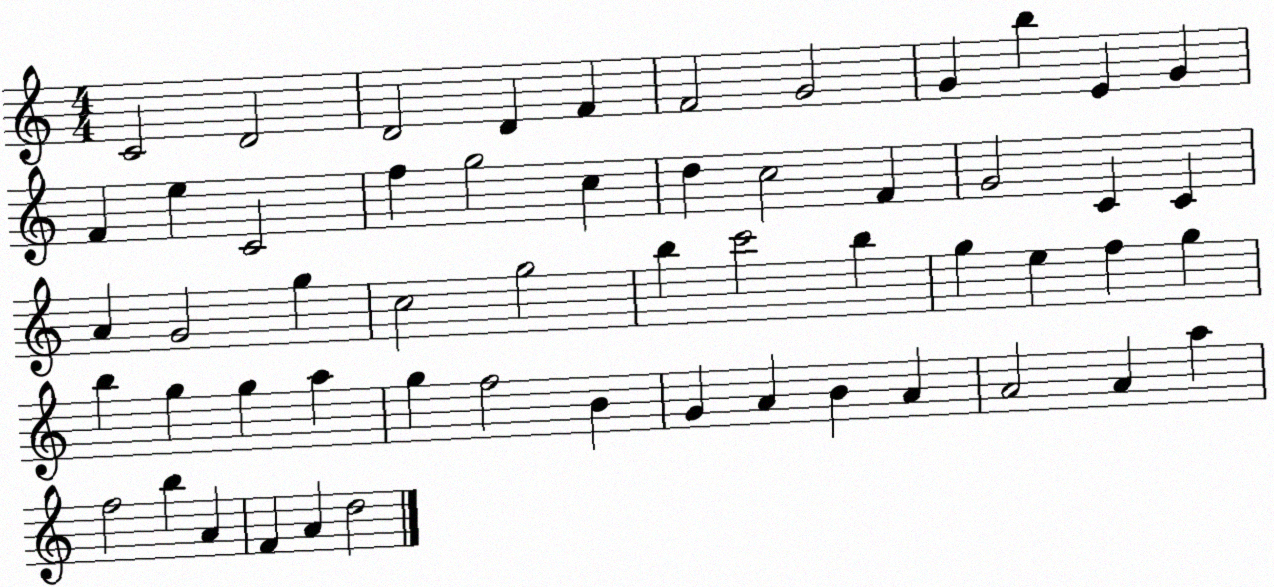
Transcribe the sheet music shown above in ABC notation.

X:1
T:
M:4/4
L:1/8
K:C
C4 D4 | D4 D2 F2 | F4 G4 | G2 b2 E2 G2 |
F2 e2 C4 | f2 g4 c2 | d2 c4 F2 | G4 C2 C2 |
A2 G4 g2 | c4 g4 | b2 c'4 b2 | g2 e2 f2 g2 |
b2 g2 g2 a2 | g2 f4 B2 | G2 A2 B2 A2 | A4 A2 a2 |
f4 b2 A2 | F2 A2 d4 |]